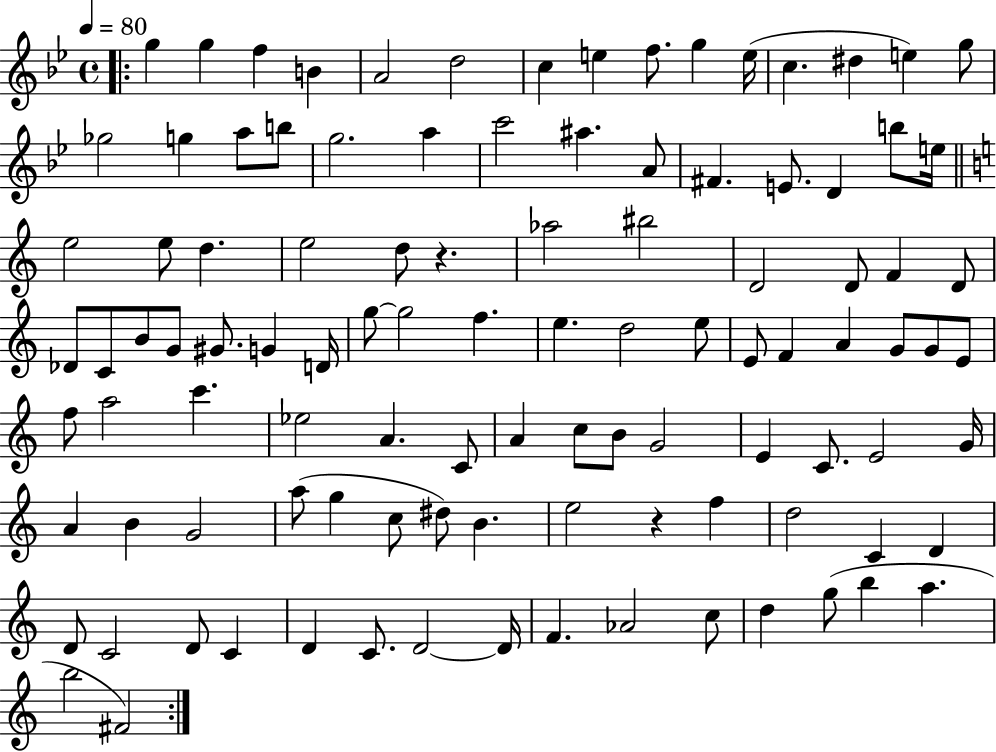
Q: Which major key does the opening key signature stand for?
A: Bb major